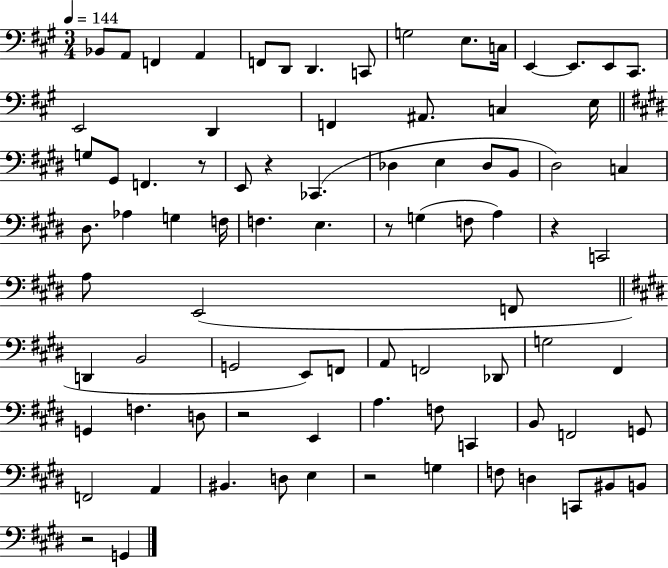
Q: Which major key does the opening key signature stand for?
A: A major